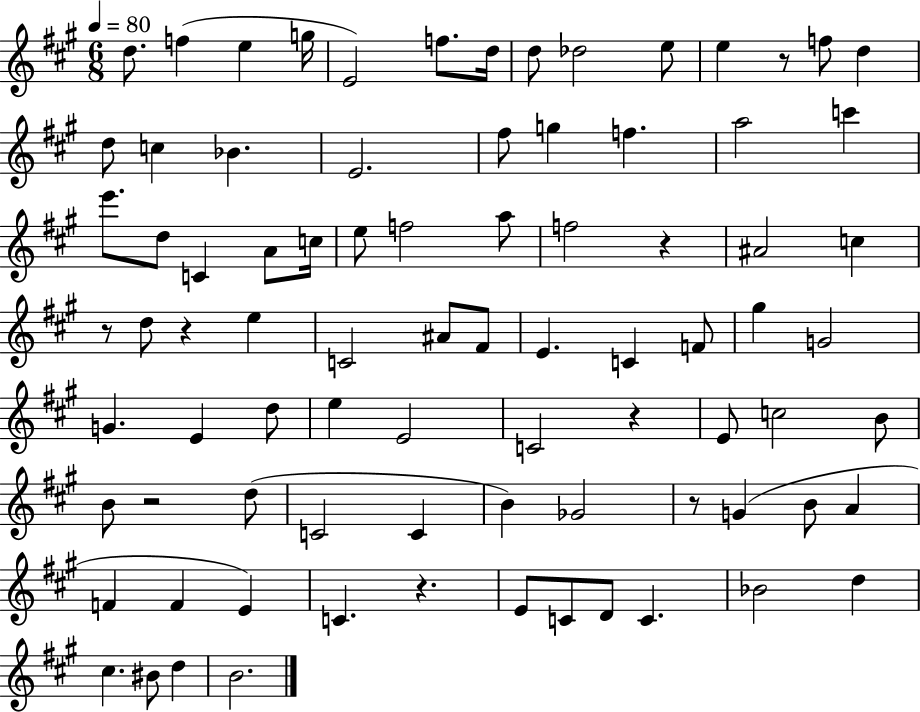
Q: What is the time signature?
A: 6/8